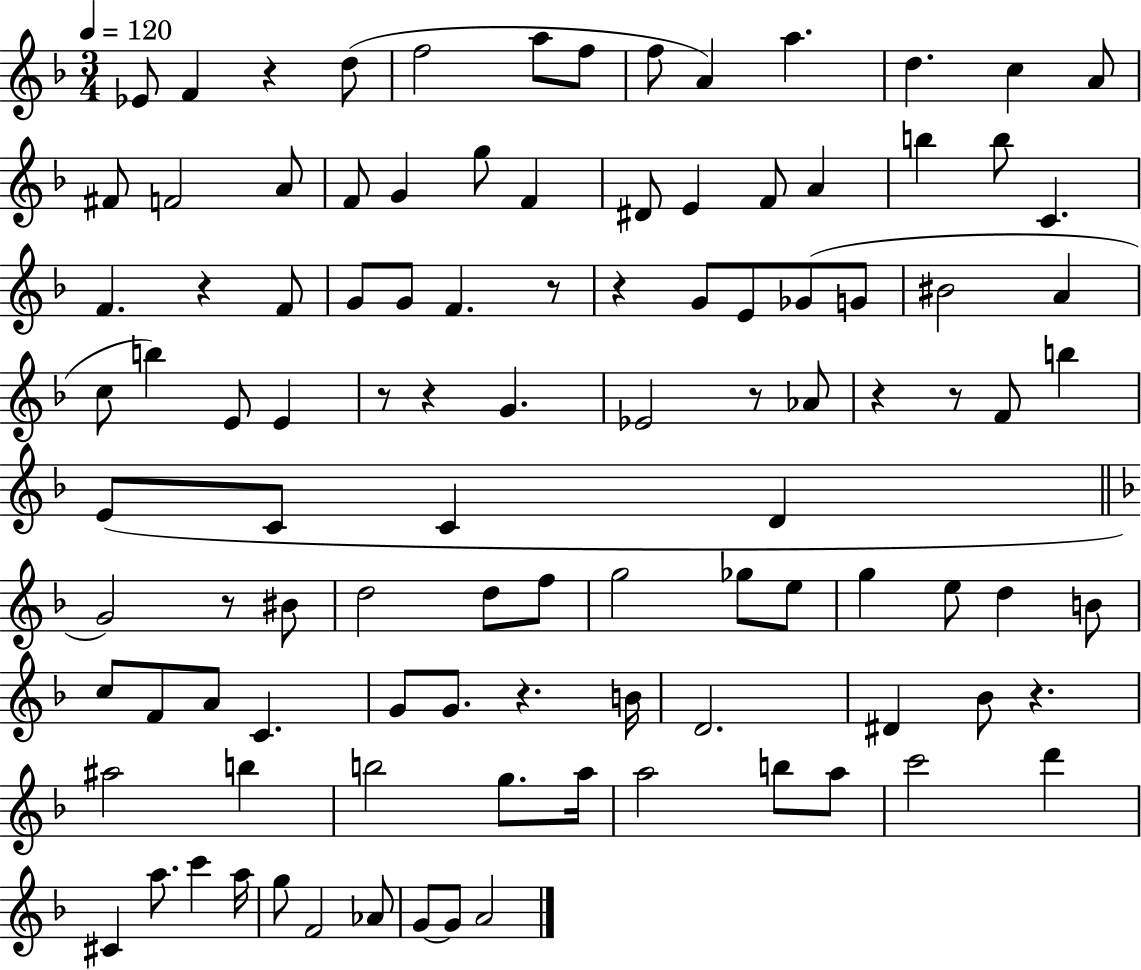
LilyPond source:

{
  \clef treble
  \numericTimeSignature
  \time 3/4
  \key f \major
  \tempo 4 = 120
  ees'8 f'4 r4 d''8( | f''2 a''8 f''8 | f''8 a'4) a''4. | d''4. c''4 a'8 | \break fis'8 f'2 a'8 | f'8 g'4 g''8 f'4 | dis'8 e'4 f'8 a'4 | b''4 b''8 c'4. | \break f'4. r4 f'8 | g'8 g'8 f'4. r8 | r4 g'8 e'8 ges'8( g'8 | bis'2 a'4 | \break c''8 b''4) e'8 e'4 | r8 r4 g'4. | ees'2 r8 aes'8 | r4 r8 f'8 b''4 | \break e'8( c'8 c'4 d'4 | \bar "||" \break \key f \major g'2) r8 bis'8 | d''2 d''8 f''8 | g''2 ges''8 e''8 | g''4 e''8 d''4 b'8 | \break c''8 f'8 a'8 c'4. | g'8 g'8. r4. b'16 | d'2. | dis'4 bes'8 r4. | \break ais''2 b''4 | b''2 g''8. a''16 | a''2 b''8 a''8 | c'''2 d'''4 | \break cis'4 a''8. c'''4 a''16 | g''8 f'2 aes'8 | g'8~ g'8 a'2 | \bar "|."
}